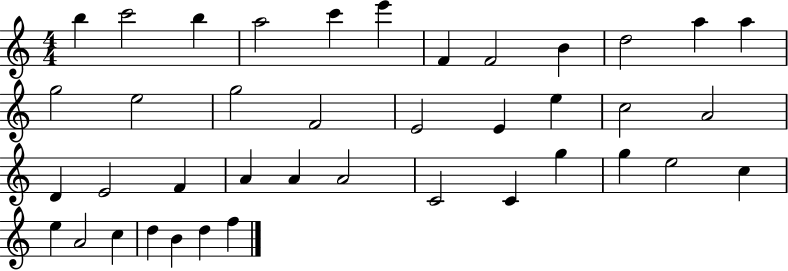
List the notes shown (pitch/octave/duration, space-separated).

B5/q C6/h B5/q A5/h C6/q E6/q F4/q F4/h B4/q D5/h A5/q A5/q G5/h E5/h G5/h F4/h E4/h E4/q E5/q C5/h A4/h D4/q E4/h F4/q A4/q A4/q A4/h C4/h C4/q G5/q G5/q E5/h C5/q E5/q A4/h C5/q D5/q B4/q D5/q F5/q